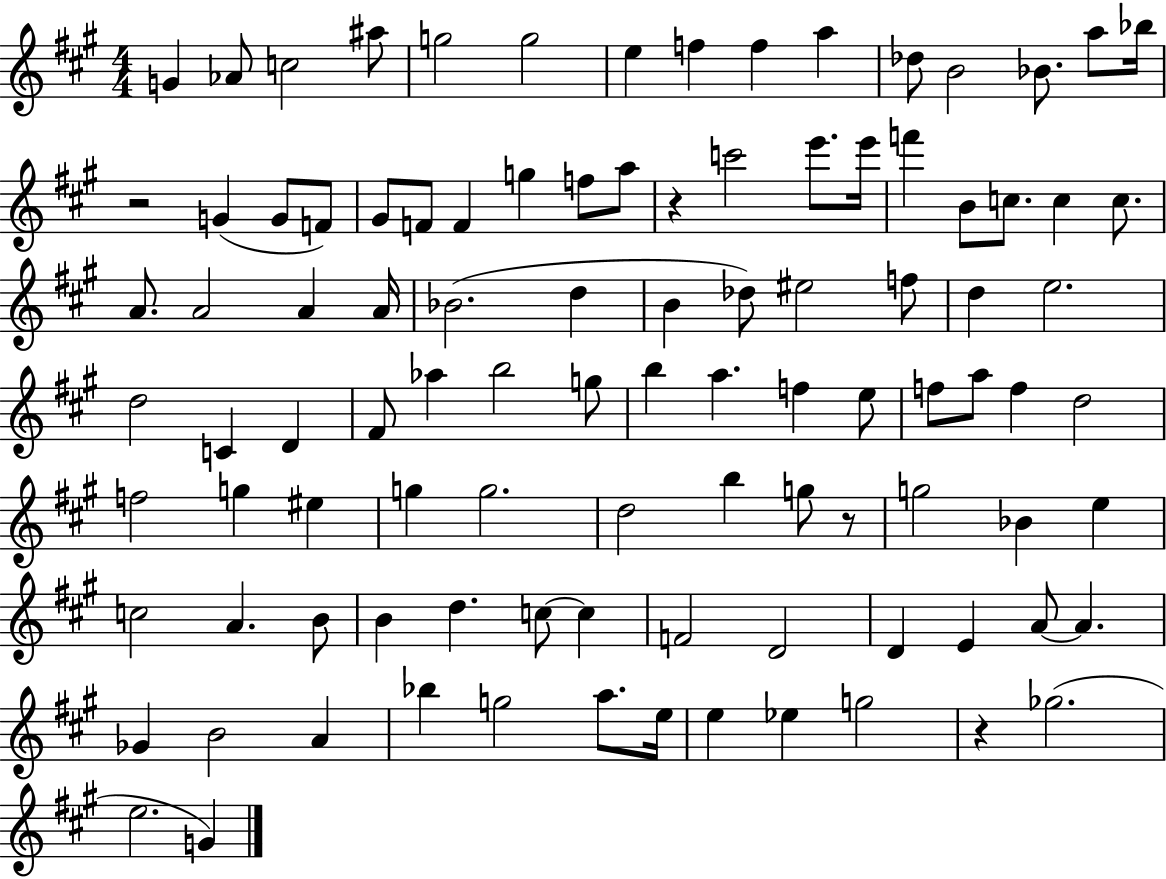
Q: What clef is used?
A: treble